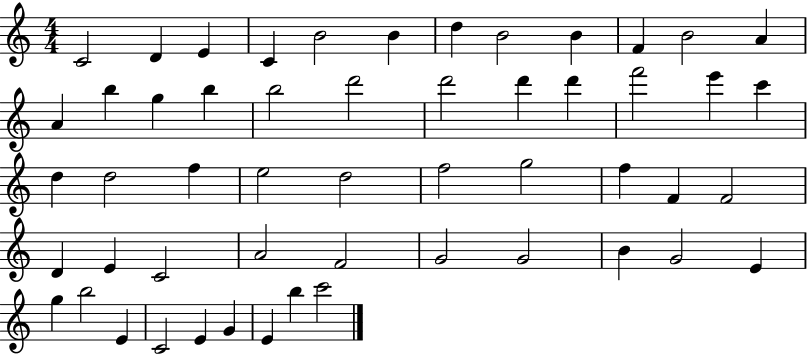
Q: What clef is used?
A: treble